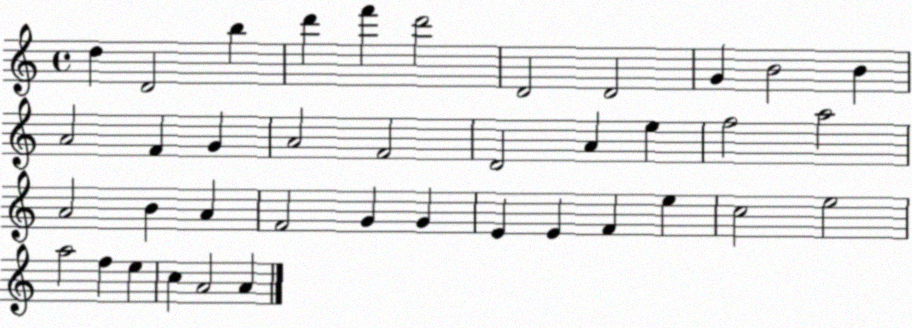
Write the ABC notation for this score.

X:1
T:
M:C
L:1/8
K:C
d2 D4 b2 | d'2 f'2 d'4 | D4 D4 | G2 B4 B2 |
A4 F2 G2 | A4 F4 | D4 A2 e2 | f4 a4 |
A4 B2 A2 | F4 G2 G2 | E2 E2 F2 e2 | c4 e4 |
a4 f2 e2 | c2 A4 A2 |]